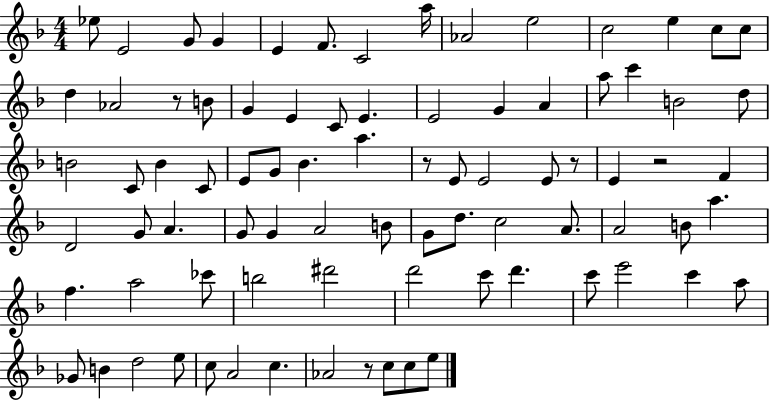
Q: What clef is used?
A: treble